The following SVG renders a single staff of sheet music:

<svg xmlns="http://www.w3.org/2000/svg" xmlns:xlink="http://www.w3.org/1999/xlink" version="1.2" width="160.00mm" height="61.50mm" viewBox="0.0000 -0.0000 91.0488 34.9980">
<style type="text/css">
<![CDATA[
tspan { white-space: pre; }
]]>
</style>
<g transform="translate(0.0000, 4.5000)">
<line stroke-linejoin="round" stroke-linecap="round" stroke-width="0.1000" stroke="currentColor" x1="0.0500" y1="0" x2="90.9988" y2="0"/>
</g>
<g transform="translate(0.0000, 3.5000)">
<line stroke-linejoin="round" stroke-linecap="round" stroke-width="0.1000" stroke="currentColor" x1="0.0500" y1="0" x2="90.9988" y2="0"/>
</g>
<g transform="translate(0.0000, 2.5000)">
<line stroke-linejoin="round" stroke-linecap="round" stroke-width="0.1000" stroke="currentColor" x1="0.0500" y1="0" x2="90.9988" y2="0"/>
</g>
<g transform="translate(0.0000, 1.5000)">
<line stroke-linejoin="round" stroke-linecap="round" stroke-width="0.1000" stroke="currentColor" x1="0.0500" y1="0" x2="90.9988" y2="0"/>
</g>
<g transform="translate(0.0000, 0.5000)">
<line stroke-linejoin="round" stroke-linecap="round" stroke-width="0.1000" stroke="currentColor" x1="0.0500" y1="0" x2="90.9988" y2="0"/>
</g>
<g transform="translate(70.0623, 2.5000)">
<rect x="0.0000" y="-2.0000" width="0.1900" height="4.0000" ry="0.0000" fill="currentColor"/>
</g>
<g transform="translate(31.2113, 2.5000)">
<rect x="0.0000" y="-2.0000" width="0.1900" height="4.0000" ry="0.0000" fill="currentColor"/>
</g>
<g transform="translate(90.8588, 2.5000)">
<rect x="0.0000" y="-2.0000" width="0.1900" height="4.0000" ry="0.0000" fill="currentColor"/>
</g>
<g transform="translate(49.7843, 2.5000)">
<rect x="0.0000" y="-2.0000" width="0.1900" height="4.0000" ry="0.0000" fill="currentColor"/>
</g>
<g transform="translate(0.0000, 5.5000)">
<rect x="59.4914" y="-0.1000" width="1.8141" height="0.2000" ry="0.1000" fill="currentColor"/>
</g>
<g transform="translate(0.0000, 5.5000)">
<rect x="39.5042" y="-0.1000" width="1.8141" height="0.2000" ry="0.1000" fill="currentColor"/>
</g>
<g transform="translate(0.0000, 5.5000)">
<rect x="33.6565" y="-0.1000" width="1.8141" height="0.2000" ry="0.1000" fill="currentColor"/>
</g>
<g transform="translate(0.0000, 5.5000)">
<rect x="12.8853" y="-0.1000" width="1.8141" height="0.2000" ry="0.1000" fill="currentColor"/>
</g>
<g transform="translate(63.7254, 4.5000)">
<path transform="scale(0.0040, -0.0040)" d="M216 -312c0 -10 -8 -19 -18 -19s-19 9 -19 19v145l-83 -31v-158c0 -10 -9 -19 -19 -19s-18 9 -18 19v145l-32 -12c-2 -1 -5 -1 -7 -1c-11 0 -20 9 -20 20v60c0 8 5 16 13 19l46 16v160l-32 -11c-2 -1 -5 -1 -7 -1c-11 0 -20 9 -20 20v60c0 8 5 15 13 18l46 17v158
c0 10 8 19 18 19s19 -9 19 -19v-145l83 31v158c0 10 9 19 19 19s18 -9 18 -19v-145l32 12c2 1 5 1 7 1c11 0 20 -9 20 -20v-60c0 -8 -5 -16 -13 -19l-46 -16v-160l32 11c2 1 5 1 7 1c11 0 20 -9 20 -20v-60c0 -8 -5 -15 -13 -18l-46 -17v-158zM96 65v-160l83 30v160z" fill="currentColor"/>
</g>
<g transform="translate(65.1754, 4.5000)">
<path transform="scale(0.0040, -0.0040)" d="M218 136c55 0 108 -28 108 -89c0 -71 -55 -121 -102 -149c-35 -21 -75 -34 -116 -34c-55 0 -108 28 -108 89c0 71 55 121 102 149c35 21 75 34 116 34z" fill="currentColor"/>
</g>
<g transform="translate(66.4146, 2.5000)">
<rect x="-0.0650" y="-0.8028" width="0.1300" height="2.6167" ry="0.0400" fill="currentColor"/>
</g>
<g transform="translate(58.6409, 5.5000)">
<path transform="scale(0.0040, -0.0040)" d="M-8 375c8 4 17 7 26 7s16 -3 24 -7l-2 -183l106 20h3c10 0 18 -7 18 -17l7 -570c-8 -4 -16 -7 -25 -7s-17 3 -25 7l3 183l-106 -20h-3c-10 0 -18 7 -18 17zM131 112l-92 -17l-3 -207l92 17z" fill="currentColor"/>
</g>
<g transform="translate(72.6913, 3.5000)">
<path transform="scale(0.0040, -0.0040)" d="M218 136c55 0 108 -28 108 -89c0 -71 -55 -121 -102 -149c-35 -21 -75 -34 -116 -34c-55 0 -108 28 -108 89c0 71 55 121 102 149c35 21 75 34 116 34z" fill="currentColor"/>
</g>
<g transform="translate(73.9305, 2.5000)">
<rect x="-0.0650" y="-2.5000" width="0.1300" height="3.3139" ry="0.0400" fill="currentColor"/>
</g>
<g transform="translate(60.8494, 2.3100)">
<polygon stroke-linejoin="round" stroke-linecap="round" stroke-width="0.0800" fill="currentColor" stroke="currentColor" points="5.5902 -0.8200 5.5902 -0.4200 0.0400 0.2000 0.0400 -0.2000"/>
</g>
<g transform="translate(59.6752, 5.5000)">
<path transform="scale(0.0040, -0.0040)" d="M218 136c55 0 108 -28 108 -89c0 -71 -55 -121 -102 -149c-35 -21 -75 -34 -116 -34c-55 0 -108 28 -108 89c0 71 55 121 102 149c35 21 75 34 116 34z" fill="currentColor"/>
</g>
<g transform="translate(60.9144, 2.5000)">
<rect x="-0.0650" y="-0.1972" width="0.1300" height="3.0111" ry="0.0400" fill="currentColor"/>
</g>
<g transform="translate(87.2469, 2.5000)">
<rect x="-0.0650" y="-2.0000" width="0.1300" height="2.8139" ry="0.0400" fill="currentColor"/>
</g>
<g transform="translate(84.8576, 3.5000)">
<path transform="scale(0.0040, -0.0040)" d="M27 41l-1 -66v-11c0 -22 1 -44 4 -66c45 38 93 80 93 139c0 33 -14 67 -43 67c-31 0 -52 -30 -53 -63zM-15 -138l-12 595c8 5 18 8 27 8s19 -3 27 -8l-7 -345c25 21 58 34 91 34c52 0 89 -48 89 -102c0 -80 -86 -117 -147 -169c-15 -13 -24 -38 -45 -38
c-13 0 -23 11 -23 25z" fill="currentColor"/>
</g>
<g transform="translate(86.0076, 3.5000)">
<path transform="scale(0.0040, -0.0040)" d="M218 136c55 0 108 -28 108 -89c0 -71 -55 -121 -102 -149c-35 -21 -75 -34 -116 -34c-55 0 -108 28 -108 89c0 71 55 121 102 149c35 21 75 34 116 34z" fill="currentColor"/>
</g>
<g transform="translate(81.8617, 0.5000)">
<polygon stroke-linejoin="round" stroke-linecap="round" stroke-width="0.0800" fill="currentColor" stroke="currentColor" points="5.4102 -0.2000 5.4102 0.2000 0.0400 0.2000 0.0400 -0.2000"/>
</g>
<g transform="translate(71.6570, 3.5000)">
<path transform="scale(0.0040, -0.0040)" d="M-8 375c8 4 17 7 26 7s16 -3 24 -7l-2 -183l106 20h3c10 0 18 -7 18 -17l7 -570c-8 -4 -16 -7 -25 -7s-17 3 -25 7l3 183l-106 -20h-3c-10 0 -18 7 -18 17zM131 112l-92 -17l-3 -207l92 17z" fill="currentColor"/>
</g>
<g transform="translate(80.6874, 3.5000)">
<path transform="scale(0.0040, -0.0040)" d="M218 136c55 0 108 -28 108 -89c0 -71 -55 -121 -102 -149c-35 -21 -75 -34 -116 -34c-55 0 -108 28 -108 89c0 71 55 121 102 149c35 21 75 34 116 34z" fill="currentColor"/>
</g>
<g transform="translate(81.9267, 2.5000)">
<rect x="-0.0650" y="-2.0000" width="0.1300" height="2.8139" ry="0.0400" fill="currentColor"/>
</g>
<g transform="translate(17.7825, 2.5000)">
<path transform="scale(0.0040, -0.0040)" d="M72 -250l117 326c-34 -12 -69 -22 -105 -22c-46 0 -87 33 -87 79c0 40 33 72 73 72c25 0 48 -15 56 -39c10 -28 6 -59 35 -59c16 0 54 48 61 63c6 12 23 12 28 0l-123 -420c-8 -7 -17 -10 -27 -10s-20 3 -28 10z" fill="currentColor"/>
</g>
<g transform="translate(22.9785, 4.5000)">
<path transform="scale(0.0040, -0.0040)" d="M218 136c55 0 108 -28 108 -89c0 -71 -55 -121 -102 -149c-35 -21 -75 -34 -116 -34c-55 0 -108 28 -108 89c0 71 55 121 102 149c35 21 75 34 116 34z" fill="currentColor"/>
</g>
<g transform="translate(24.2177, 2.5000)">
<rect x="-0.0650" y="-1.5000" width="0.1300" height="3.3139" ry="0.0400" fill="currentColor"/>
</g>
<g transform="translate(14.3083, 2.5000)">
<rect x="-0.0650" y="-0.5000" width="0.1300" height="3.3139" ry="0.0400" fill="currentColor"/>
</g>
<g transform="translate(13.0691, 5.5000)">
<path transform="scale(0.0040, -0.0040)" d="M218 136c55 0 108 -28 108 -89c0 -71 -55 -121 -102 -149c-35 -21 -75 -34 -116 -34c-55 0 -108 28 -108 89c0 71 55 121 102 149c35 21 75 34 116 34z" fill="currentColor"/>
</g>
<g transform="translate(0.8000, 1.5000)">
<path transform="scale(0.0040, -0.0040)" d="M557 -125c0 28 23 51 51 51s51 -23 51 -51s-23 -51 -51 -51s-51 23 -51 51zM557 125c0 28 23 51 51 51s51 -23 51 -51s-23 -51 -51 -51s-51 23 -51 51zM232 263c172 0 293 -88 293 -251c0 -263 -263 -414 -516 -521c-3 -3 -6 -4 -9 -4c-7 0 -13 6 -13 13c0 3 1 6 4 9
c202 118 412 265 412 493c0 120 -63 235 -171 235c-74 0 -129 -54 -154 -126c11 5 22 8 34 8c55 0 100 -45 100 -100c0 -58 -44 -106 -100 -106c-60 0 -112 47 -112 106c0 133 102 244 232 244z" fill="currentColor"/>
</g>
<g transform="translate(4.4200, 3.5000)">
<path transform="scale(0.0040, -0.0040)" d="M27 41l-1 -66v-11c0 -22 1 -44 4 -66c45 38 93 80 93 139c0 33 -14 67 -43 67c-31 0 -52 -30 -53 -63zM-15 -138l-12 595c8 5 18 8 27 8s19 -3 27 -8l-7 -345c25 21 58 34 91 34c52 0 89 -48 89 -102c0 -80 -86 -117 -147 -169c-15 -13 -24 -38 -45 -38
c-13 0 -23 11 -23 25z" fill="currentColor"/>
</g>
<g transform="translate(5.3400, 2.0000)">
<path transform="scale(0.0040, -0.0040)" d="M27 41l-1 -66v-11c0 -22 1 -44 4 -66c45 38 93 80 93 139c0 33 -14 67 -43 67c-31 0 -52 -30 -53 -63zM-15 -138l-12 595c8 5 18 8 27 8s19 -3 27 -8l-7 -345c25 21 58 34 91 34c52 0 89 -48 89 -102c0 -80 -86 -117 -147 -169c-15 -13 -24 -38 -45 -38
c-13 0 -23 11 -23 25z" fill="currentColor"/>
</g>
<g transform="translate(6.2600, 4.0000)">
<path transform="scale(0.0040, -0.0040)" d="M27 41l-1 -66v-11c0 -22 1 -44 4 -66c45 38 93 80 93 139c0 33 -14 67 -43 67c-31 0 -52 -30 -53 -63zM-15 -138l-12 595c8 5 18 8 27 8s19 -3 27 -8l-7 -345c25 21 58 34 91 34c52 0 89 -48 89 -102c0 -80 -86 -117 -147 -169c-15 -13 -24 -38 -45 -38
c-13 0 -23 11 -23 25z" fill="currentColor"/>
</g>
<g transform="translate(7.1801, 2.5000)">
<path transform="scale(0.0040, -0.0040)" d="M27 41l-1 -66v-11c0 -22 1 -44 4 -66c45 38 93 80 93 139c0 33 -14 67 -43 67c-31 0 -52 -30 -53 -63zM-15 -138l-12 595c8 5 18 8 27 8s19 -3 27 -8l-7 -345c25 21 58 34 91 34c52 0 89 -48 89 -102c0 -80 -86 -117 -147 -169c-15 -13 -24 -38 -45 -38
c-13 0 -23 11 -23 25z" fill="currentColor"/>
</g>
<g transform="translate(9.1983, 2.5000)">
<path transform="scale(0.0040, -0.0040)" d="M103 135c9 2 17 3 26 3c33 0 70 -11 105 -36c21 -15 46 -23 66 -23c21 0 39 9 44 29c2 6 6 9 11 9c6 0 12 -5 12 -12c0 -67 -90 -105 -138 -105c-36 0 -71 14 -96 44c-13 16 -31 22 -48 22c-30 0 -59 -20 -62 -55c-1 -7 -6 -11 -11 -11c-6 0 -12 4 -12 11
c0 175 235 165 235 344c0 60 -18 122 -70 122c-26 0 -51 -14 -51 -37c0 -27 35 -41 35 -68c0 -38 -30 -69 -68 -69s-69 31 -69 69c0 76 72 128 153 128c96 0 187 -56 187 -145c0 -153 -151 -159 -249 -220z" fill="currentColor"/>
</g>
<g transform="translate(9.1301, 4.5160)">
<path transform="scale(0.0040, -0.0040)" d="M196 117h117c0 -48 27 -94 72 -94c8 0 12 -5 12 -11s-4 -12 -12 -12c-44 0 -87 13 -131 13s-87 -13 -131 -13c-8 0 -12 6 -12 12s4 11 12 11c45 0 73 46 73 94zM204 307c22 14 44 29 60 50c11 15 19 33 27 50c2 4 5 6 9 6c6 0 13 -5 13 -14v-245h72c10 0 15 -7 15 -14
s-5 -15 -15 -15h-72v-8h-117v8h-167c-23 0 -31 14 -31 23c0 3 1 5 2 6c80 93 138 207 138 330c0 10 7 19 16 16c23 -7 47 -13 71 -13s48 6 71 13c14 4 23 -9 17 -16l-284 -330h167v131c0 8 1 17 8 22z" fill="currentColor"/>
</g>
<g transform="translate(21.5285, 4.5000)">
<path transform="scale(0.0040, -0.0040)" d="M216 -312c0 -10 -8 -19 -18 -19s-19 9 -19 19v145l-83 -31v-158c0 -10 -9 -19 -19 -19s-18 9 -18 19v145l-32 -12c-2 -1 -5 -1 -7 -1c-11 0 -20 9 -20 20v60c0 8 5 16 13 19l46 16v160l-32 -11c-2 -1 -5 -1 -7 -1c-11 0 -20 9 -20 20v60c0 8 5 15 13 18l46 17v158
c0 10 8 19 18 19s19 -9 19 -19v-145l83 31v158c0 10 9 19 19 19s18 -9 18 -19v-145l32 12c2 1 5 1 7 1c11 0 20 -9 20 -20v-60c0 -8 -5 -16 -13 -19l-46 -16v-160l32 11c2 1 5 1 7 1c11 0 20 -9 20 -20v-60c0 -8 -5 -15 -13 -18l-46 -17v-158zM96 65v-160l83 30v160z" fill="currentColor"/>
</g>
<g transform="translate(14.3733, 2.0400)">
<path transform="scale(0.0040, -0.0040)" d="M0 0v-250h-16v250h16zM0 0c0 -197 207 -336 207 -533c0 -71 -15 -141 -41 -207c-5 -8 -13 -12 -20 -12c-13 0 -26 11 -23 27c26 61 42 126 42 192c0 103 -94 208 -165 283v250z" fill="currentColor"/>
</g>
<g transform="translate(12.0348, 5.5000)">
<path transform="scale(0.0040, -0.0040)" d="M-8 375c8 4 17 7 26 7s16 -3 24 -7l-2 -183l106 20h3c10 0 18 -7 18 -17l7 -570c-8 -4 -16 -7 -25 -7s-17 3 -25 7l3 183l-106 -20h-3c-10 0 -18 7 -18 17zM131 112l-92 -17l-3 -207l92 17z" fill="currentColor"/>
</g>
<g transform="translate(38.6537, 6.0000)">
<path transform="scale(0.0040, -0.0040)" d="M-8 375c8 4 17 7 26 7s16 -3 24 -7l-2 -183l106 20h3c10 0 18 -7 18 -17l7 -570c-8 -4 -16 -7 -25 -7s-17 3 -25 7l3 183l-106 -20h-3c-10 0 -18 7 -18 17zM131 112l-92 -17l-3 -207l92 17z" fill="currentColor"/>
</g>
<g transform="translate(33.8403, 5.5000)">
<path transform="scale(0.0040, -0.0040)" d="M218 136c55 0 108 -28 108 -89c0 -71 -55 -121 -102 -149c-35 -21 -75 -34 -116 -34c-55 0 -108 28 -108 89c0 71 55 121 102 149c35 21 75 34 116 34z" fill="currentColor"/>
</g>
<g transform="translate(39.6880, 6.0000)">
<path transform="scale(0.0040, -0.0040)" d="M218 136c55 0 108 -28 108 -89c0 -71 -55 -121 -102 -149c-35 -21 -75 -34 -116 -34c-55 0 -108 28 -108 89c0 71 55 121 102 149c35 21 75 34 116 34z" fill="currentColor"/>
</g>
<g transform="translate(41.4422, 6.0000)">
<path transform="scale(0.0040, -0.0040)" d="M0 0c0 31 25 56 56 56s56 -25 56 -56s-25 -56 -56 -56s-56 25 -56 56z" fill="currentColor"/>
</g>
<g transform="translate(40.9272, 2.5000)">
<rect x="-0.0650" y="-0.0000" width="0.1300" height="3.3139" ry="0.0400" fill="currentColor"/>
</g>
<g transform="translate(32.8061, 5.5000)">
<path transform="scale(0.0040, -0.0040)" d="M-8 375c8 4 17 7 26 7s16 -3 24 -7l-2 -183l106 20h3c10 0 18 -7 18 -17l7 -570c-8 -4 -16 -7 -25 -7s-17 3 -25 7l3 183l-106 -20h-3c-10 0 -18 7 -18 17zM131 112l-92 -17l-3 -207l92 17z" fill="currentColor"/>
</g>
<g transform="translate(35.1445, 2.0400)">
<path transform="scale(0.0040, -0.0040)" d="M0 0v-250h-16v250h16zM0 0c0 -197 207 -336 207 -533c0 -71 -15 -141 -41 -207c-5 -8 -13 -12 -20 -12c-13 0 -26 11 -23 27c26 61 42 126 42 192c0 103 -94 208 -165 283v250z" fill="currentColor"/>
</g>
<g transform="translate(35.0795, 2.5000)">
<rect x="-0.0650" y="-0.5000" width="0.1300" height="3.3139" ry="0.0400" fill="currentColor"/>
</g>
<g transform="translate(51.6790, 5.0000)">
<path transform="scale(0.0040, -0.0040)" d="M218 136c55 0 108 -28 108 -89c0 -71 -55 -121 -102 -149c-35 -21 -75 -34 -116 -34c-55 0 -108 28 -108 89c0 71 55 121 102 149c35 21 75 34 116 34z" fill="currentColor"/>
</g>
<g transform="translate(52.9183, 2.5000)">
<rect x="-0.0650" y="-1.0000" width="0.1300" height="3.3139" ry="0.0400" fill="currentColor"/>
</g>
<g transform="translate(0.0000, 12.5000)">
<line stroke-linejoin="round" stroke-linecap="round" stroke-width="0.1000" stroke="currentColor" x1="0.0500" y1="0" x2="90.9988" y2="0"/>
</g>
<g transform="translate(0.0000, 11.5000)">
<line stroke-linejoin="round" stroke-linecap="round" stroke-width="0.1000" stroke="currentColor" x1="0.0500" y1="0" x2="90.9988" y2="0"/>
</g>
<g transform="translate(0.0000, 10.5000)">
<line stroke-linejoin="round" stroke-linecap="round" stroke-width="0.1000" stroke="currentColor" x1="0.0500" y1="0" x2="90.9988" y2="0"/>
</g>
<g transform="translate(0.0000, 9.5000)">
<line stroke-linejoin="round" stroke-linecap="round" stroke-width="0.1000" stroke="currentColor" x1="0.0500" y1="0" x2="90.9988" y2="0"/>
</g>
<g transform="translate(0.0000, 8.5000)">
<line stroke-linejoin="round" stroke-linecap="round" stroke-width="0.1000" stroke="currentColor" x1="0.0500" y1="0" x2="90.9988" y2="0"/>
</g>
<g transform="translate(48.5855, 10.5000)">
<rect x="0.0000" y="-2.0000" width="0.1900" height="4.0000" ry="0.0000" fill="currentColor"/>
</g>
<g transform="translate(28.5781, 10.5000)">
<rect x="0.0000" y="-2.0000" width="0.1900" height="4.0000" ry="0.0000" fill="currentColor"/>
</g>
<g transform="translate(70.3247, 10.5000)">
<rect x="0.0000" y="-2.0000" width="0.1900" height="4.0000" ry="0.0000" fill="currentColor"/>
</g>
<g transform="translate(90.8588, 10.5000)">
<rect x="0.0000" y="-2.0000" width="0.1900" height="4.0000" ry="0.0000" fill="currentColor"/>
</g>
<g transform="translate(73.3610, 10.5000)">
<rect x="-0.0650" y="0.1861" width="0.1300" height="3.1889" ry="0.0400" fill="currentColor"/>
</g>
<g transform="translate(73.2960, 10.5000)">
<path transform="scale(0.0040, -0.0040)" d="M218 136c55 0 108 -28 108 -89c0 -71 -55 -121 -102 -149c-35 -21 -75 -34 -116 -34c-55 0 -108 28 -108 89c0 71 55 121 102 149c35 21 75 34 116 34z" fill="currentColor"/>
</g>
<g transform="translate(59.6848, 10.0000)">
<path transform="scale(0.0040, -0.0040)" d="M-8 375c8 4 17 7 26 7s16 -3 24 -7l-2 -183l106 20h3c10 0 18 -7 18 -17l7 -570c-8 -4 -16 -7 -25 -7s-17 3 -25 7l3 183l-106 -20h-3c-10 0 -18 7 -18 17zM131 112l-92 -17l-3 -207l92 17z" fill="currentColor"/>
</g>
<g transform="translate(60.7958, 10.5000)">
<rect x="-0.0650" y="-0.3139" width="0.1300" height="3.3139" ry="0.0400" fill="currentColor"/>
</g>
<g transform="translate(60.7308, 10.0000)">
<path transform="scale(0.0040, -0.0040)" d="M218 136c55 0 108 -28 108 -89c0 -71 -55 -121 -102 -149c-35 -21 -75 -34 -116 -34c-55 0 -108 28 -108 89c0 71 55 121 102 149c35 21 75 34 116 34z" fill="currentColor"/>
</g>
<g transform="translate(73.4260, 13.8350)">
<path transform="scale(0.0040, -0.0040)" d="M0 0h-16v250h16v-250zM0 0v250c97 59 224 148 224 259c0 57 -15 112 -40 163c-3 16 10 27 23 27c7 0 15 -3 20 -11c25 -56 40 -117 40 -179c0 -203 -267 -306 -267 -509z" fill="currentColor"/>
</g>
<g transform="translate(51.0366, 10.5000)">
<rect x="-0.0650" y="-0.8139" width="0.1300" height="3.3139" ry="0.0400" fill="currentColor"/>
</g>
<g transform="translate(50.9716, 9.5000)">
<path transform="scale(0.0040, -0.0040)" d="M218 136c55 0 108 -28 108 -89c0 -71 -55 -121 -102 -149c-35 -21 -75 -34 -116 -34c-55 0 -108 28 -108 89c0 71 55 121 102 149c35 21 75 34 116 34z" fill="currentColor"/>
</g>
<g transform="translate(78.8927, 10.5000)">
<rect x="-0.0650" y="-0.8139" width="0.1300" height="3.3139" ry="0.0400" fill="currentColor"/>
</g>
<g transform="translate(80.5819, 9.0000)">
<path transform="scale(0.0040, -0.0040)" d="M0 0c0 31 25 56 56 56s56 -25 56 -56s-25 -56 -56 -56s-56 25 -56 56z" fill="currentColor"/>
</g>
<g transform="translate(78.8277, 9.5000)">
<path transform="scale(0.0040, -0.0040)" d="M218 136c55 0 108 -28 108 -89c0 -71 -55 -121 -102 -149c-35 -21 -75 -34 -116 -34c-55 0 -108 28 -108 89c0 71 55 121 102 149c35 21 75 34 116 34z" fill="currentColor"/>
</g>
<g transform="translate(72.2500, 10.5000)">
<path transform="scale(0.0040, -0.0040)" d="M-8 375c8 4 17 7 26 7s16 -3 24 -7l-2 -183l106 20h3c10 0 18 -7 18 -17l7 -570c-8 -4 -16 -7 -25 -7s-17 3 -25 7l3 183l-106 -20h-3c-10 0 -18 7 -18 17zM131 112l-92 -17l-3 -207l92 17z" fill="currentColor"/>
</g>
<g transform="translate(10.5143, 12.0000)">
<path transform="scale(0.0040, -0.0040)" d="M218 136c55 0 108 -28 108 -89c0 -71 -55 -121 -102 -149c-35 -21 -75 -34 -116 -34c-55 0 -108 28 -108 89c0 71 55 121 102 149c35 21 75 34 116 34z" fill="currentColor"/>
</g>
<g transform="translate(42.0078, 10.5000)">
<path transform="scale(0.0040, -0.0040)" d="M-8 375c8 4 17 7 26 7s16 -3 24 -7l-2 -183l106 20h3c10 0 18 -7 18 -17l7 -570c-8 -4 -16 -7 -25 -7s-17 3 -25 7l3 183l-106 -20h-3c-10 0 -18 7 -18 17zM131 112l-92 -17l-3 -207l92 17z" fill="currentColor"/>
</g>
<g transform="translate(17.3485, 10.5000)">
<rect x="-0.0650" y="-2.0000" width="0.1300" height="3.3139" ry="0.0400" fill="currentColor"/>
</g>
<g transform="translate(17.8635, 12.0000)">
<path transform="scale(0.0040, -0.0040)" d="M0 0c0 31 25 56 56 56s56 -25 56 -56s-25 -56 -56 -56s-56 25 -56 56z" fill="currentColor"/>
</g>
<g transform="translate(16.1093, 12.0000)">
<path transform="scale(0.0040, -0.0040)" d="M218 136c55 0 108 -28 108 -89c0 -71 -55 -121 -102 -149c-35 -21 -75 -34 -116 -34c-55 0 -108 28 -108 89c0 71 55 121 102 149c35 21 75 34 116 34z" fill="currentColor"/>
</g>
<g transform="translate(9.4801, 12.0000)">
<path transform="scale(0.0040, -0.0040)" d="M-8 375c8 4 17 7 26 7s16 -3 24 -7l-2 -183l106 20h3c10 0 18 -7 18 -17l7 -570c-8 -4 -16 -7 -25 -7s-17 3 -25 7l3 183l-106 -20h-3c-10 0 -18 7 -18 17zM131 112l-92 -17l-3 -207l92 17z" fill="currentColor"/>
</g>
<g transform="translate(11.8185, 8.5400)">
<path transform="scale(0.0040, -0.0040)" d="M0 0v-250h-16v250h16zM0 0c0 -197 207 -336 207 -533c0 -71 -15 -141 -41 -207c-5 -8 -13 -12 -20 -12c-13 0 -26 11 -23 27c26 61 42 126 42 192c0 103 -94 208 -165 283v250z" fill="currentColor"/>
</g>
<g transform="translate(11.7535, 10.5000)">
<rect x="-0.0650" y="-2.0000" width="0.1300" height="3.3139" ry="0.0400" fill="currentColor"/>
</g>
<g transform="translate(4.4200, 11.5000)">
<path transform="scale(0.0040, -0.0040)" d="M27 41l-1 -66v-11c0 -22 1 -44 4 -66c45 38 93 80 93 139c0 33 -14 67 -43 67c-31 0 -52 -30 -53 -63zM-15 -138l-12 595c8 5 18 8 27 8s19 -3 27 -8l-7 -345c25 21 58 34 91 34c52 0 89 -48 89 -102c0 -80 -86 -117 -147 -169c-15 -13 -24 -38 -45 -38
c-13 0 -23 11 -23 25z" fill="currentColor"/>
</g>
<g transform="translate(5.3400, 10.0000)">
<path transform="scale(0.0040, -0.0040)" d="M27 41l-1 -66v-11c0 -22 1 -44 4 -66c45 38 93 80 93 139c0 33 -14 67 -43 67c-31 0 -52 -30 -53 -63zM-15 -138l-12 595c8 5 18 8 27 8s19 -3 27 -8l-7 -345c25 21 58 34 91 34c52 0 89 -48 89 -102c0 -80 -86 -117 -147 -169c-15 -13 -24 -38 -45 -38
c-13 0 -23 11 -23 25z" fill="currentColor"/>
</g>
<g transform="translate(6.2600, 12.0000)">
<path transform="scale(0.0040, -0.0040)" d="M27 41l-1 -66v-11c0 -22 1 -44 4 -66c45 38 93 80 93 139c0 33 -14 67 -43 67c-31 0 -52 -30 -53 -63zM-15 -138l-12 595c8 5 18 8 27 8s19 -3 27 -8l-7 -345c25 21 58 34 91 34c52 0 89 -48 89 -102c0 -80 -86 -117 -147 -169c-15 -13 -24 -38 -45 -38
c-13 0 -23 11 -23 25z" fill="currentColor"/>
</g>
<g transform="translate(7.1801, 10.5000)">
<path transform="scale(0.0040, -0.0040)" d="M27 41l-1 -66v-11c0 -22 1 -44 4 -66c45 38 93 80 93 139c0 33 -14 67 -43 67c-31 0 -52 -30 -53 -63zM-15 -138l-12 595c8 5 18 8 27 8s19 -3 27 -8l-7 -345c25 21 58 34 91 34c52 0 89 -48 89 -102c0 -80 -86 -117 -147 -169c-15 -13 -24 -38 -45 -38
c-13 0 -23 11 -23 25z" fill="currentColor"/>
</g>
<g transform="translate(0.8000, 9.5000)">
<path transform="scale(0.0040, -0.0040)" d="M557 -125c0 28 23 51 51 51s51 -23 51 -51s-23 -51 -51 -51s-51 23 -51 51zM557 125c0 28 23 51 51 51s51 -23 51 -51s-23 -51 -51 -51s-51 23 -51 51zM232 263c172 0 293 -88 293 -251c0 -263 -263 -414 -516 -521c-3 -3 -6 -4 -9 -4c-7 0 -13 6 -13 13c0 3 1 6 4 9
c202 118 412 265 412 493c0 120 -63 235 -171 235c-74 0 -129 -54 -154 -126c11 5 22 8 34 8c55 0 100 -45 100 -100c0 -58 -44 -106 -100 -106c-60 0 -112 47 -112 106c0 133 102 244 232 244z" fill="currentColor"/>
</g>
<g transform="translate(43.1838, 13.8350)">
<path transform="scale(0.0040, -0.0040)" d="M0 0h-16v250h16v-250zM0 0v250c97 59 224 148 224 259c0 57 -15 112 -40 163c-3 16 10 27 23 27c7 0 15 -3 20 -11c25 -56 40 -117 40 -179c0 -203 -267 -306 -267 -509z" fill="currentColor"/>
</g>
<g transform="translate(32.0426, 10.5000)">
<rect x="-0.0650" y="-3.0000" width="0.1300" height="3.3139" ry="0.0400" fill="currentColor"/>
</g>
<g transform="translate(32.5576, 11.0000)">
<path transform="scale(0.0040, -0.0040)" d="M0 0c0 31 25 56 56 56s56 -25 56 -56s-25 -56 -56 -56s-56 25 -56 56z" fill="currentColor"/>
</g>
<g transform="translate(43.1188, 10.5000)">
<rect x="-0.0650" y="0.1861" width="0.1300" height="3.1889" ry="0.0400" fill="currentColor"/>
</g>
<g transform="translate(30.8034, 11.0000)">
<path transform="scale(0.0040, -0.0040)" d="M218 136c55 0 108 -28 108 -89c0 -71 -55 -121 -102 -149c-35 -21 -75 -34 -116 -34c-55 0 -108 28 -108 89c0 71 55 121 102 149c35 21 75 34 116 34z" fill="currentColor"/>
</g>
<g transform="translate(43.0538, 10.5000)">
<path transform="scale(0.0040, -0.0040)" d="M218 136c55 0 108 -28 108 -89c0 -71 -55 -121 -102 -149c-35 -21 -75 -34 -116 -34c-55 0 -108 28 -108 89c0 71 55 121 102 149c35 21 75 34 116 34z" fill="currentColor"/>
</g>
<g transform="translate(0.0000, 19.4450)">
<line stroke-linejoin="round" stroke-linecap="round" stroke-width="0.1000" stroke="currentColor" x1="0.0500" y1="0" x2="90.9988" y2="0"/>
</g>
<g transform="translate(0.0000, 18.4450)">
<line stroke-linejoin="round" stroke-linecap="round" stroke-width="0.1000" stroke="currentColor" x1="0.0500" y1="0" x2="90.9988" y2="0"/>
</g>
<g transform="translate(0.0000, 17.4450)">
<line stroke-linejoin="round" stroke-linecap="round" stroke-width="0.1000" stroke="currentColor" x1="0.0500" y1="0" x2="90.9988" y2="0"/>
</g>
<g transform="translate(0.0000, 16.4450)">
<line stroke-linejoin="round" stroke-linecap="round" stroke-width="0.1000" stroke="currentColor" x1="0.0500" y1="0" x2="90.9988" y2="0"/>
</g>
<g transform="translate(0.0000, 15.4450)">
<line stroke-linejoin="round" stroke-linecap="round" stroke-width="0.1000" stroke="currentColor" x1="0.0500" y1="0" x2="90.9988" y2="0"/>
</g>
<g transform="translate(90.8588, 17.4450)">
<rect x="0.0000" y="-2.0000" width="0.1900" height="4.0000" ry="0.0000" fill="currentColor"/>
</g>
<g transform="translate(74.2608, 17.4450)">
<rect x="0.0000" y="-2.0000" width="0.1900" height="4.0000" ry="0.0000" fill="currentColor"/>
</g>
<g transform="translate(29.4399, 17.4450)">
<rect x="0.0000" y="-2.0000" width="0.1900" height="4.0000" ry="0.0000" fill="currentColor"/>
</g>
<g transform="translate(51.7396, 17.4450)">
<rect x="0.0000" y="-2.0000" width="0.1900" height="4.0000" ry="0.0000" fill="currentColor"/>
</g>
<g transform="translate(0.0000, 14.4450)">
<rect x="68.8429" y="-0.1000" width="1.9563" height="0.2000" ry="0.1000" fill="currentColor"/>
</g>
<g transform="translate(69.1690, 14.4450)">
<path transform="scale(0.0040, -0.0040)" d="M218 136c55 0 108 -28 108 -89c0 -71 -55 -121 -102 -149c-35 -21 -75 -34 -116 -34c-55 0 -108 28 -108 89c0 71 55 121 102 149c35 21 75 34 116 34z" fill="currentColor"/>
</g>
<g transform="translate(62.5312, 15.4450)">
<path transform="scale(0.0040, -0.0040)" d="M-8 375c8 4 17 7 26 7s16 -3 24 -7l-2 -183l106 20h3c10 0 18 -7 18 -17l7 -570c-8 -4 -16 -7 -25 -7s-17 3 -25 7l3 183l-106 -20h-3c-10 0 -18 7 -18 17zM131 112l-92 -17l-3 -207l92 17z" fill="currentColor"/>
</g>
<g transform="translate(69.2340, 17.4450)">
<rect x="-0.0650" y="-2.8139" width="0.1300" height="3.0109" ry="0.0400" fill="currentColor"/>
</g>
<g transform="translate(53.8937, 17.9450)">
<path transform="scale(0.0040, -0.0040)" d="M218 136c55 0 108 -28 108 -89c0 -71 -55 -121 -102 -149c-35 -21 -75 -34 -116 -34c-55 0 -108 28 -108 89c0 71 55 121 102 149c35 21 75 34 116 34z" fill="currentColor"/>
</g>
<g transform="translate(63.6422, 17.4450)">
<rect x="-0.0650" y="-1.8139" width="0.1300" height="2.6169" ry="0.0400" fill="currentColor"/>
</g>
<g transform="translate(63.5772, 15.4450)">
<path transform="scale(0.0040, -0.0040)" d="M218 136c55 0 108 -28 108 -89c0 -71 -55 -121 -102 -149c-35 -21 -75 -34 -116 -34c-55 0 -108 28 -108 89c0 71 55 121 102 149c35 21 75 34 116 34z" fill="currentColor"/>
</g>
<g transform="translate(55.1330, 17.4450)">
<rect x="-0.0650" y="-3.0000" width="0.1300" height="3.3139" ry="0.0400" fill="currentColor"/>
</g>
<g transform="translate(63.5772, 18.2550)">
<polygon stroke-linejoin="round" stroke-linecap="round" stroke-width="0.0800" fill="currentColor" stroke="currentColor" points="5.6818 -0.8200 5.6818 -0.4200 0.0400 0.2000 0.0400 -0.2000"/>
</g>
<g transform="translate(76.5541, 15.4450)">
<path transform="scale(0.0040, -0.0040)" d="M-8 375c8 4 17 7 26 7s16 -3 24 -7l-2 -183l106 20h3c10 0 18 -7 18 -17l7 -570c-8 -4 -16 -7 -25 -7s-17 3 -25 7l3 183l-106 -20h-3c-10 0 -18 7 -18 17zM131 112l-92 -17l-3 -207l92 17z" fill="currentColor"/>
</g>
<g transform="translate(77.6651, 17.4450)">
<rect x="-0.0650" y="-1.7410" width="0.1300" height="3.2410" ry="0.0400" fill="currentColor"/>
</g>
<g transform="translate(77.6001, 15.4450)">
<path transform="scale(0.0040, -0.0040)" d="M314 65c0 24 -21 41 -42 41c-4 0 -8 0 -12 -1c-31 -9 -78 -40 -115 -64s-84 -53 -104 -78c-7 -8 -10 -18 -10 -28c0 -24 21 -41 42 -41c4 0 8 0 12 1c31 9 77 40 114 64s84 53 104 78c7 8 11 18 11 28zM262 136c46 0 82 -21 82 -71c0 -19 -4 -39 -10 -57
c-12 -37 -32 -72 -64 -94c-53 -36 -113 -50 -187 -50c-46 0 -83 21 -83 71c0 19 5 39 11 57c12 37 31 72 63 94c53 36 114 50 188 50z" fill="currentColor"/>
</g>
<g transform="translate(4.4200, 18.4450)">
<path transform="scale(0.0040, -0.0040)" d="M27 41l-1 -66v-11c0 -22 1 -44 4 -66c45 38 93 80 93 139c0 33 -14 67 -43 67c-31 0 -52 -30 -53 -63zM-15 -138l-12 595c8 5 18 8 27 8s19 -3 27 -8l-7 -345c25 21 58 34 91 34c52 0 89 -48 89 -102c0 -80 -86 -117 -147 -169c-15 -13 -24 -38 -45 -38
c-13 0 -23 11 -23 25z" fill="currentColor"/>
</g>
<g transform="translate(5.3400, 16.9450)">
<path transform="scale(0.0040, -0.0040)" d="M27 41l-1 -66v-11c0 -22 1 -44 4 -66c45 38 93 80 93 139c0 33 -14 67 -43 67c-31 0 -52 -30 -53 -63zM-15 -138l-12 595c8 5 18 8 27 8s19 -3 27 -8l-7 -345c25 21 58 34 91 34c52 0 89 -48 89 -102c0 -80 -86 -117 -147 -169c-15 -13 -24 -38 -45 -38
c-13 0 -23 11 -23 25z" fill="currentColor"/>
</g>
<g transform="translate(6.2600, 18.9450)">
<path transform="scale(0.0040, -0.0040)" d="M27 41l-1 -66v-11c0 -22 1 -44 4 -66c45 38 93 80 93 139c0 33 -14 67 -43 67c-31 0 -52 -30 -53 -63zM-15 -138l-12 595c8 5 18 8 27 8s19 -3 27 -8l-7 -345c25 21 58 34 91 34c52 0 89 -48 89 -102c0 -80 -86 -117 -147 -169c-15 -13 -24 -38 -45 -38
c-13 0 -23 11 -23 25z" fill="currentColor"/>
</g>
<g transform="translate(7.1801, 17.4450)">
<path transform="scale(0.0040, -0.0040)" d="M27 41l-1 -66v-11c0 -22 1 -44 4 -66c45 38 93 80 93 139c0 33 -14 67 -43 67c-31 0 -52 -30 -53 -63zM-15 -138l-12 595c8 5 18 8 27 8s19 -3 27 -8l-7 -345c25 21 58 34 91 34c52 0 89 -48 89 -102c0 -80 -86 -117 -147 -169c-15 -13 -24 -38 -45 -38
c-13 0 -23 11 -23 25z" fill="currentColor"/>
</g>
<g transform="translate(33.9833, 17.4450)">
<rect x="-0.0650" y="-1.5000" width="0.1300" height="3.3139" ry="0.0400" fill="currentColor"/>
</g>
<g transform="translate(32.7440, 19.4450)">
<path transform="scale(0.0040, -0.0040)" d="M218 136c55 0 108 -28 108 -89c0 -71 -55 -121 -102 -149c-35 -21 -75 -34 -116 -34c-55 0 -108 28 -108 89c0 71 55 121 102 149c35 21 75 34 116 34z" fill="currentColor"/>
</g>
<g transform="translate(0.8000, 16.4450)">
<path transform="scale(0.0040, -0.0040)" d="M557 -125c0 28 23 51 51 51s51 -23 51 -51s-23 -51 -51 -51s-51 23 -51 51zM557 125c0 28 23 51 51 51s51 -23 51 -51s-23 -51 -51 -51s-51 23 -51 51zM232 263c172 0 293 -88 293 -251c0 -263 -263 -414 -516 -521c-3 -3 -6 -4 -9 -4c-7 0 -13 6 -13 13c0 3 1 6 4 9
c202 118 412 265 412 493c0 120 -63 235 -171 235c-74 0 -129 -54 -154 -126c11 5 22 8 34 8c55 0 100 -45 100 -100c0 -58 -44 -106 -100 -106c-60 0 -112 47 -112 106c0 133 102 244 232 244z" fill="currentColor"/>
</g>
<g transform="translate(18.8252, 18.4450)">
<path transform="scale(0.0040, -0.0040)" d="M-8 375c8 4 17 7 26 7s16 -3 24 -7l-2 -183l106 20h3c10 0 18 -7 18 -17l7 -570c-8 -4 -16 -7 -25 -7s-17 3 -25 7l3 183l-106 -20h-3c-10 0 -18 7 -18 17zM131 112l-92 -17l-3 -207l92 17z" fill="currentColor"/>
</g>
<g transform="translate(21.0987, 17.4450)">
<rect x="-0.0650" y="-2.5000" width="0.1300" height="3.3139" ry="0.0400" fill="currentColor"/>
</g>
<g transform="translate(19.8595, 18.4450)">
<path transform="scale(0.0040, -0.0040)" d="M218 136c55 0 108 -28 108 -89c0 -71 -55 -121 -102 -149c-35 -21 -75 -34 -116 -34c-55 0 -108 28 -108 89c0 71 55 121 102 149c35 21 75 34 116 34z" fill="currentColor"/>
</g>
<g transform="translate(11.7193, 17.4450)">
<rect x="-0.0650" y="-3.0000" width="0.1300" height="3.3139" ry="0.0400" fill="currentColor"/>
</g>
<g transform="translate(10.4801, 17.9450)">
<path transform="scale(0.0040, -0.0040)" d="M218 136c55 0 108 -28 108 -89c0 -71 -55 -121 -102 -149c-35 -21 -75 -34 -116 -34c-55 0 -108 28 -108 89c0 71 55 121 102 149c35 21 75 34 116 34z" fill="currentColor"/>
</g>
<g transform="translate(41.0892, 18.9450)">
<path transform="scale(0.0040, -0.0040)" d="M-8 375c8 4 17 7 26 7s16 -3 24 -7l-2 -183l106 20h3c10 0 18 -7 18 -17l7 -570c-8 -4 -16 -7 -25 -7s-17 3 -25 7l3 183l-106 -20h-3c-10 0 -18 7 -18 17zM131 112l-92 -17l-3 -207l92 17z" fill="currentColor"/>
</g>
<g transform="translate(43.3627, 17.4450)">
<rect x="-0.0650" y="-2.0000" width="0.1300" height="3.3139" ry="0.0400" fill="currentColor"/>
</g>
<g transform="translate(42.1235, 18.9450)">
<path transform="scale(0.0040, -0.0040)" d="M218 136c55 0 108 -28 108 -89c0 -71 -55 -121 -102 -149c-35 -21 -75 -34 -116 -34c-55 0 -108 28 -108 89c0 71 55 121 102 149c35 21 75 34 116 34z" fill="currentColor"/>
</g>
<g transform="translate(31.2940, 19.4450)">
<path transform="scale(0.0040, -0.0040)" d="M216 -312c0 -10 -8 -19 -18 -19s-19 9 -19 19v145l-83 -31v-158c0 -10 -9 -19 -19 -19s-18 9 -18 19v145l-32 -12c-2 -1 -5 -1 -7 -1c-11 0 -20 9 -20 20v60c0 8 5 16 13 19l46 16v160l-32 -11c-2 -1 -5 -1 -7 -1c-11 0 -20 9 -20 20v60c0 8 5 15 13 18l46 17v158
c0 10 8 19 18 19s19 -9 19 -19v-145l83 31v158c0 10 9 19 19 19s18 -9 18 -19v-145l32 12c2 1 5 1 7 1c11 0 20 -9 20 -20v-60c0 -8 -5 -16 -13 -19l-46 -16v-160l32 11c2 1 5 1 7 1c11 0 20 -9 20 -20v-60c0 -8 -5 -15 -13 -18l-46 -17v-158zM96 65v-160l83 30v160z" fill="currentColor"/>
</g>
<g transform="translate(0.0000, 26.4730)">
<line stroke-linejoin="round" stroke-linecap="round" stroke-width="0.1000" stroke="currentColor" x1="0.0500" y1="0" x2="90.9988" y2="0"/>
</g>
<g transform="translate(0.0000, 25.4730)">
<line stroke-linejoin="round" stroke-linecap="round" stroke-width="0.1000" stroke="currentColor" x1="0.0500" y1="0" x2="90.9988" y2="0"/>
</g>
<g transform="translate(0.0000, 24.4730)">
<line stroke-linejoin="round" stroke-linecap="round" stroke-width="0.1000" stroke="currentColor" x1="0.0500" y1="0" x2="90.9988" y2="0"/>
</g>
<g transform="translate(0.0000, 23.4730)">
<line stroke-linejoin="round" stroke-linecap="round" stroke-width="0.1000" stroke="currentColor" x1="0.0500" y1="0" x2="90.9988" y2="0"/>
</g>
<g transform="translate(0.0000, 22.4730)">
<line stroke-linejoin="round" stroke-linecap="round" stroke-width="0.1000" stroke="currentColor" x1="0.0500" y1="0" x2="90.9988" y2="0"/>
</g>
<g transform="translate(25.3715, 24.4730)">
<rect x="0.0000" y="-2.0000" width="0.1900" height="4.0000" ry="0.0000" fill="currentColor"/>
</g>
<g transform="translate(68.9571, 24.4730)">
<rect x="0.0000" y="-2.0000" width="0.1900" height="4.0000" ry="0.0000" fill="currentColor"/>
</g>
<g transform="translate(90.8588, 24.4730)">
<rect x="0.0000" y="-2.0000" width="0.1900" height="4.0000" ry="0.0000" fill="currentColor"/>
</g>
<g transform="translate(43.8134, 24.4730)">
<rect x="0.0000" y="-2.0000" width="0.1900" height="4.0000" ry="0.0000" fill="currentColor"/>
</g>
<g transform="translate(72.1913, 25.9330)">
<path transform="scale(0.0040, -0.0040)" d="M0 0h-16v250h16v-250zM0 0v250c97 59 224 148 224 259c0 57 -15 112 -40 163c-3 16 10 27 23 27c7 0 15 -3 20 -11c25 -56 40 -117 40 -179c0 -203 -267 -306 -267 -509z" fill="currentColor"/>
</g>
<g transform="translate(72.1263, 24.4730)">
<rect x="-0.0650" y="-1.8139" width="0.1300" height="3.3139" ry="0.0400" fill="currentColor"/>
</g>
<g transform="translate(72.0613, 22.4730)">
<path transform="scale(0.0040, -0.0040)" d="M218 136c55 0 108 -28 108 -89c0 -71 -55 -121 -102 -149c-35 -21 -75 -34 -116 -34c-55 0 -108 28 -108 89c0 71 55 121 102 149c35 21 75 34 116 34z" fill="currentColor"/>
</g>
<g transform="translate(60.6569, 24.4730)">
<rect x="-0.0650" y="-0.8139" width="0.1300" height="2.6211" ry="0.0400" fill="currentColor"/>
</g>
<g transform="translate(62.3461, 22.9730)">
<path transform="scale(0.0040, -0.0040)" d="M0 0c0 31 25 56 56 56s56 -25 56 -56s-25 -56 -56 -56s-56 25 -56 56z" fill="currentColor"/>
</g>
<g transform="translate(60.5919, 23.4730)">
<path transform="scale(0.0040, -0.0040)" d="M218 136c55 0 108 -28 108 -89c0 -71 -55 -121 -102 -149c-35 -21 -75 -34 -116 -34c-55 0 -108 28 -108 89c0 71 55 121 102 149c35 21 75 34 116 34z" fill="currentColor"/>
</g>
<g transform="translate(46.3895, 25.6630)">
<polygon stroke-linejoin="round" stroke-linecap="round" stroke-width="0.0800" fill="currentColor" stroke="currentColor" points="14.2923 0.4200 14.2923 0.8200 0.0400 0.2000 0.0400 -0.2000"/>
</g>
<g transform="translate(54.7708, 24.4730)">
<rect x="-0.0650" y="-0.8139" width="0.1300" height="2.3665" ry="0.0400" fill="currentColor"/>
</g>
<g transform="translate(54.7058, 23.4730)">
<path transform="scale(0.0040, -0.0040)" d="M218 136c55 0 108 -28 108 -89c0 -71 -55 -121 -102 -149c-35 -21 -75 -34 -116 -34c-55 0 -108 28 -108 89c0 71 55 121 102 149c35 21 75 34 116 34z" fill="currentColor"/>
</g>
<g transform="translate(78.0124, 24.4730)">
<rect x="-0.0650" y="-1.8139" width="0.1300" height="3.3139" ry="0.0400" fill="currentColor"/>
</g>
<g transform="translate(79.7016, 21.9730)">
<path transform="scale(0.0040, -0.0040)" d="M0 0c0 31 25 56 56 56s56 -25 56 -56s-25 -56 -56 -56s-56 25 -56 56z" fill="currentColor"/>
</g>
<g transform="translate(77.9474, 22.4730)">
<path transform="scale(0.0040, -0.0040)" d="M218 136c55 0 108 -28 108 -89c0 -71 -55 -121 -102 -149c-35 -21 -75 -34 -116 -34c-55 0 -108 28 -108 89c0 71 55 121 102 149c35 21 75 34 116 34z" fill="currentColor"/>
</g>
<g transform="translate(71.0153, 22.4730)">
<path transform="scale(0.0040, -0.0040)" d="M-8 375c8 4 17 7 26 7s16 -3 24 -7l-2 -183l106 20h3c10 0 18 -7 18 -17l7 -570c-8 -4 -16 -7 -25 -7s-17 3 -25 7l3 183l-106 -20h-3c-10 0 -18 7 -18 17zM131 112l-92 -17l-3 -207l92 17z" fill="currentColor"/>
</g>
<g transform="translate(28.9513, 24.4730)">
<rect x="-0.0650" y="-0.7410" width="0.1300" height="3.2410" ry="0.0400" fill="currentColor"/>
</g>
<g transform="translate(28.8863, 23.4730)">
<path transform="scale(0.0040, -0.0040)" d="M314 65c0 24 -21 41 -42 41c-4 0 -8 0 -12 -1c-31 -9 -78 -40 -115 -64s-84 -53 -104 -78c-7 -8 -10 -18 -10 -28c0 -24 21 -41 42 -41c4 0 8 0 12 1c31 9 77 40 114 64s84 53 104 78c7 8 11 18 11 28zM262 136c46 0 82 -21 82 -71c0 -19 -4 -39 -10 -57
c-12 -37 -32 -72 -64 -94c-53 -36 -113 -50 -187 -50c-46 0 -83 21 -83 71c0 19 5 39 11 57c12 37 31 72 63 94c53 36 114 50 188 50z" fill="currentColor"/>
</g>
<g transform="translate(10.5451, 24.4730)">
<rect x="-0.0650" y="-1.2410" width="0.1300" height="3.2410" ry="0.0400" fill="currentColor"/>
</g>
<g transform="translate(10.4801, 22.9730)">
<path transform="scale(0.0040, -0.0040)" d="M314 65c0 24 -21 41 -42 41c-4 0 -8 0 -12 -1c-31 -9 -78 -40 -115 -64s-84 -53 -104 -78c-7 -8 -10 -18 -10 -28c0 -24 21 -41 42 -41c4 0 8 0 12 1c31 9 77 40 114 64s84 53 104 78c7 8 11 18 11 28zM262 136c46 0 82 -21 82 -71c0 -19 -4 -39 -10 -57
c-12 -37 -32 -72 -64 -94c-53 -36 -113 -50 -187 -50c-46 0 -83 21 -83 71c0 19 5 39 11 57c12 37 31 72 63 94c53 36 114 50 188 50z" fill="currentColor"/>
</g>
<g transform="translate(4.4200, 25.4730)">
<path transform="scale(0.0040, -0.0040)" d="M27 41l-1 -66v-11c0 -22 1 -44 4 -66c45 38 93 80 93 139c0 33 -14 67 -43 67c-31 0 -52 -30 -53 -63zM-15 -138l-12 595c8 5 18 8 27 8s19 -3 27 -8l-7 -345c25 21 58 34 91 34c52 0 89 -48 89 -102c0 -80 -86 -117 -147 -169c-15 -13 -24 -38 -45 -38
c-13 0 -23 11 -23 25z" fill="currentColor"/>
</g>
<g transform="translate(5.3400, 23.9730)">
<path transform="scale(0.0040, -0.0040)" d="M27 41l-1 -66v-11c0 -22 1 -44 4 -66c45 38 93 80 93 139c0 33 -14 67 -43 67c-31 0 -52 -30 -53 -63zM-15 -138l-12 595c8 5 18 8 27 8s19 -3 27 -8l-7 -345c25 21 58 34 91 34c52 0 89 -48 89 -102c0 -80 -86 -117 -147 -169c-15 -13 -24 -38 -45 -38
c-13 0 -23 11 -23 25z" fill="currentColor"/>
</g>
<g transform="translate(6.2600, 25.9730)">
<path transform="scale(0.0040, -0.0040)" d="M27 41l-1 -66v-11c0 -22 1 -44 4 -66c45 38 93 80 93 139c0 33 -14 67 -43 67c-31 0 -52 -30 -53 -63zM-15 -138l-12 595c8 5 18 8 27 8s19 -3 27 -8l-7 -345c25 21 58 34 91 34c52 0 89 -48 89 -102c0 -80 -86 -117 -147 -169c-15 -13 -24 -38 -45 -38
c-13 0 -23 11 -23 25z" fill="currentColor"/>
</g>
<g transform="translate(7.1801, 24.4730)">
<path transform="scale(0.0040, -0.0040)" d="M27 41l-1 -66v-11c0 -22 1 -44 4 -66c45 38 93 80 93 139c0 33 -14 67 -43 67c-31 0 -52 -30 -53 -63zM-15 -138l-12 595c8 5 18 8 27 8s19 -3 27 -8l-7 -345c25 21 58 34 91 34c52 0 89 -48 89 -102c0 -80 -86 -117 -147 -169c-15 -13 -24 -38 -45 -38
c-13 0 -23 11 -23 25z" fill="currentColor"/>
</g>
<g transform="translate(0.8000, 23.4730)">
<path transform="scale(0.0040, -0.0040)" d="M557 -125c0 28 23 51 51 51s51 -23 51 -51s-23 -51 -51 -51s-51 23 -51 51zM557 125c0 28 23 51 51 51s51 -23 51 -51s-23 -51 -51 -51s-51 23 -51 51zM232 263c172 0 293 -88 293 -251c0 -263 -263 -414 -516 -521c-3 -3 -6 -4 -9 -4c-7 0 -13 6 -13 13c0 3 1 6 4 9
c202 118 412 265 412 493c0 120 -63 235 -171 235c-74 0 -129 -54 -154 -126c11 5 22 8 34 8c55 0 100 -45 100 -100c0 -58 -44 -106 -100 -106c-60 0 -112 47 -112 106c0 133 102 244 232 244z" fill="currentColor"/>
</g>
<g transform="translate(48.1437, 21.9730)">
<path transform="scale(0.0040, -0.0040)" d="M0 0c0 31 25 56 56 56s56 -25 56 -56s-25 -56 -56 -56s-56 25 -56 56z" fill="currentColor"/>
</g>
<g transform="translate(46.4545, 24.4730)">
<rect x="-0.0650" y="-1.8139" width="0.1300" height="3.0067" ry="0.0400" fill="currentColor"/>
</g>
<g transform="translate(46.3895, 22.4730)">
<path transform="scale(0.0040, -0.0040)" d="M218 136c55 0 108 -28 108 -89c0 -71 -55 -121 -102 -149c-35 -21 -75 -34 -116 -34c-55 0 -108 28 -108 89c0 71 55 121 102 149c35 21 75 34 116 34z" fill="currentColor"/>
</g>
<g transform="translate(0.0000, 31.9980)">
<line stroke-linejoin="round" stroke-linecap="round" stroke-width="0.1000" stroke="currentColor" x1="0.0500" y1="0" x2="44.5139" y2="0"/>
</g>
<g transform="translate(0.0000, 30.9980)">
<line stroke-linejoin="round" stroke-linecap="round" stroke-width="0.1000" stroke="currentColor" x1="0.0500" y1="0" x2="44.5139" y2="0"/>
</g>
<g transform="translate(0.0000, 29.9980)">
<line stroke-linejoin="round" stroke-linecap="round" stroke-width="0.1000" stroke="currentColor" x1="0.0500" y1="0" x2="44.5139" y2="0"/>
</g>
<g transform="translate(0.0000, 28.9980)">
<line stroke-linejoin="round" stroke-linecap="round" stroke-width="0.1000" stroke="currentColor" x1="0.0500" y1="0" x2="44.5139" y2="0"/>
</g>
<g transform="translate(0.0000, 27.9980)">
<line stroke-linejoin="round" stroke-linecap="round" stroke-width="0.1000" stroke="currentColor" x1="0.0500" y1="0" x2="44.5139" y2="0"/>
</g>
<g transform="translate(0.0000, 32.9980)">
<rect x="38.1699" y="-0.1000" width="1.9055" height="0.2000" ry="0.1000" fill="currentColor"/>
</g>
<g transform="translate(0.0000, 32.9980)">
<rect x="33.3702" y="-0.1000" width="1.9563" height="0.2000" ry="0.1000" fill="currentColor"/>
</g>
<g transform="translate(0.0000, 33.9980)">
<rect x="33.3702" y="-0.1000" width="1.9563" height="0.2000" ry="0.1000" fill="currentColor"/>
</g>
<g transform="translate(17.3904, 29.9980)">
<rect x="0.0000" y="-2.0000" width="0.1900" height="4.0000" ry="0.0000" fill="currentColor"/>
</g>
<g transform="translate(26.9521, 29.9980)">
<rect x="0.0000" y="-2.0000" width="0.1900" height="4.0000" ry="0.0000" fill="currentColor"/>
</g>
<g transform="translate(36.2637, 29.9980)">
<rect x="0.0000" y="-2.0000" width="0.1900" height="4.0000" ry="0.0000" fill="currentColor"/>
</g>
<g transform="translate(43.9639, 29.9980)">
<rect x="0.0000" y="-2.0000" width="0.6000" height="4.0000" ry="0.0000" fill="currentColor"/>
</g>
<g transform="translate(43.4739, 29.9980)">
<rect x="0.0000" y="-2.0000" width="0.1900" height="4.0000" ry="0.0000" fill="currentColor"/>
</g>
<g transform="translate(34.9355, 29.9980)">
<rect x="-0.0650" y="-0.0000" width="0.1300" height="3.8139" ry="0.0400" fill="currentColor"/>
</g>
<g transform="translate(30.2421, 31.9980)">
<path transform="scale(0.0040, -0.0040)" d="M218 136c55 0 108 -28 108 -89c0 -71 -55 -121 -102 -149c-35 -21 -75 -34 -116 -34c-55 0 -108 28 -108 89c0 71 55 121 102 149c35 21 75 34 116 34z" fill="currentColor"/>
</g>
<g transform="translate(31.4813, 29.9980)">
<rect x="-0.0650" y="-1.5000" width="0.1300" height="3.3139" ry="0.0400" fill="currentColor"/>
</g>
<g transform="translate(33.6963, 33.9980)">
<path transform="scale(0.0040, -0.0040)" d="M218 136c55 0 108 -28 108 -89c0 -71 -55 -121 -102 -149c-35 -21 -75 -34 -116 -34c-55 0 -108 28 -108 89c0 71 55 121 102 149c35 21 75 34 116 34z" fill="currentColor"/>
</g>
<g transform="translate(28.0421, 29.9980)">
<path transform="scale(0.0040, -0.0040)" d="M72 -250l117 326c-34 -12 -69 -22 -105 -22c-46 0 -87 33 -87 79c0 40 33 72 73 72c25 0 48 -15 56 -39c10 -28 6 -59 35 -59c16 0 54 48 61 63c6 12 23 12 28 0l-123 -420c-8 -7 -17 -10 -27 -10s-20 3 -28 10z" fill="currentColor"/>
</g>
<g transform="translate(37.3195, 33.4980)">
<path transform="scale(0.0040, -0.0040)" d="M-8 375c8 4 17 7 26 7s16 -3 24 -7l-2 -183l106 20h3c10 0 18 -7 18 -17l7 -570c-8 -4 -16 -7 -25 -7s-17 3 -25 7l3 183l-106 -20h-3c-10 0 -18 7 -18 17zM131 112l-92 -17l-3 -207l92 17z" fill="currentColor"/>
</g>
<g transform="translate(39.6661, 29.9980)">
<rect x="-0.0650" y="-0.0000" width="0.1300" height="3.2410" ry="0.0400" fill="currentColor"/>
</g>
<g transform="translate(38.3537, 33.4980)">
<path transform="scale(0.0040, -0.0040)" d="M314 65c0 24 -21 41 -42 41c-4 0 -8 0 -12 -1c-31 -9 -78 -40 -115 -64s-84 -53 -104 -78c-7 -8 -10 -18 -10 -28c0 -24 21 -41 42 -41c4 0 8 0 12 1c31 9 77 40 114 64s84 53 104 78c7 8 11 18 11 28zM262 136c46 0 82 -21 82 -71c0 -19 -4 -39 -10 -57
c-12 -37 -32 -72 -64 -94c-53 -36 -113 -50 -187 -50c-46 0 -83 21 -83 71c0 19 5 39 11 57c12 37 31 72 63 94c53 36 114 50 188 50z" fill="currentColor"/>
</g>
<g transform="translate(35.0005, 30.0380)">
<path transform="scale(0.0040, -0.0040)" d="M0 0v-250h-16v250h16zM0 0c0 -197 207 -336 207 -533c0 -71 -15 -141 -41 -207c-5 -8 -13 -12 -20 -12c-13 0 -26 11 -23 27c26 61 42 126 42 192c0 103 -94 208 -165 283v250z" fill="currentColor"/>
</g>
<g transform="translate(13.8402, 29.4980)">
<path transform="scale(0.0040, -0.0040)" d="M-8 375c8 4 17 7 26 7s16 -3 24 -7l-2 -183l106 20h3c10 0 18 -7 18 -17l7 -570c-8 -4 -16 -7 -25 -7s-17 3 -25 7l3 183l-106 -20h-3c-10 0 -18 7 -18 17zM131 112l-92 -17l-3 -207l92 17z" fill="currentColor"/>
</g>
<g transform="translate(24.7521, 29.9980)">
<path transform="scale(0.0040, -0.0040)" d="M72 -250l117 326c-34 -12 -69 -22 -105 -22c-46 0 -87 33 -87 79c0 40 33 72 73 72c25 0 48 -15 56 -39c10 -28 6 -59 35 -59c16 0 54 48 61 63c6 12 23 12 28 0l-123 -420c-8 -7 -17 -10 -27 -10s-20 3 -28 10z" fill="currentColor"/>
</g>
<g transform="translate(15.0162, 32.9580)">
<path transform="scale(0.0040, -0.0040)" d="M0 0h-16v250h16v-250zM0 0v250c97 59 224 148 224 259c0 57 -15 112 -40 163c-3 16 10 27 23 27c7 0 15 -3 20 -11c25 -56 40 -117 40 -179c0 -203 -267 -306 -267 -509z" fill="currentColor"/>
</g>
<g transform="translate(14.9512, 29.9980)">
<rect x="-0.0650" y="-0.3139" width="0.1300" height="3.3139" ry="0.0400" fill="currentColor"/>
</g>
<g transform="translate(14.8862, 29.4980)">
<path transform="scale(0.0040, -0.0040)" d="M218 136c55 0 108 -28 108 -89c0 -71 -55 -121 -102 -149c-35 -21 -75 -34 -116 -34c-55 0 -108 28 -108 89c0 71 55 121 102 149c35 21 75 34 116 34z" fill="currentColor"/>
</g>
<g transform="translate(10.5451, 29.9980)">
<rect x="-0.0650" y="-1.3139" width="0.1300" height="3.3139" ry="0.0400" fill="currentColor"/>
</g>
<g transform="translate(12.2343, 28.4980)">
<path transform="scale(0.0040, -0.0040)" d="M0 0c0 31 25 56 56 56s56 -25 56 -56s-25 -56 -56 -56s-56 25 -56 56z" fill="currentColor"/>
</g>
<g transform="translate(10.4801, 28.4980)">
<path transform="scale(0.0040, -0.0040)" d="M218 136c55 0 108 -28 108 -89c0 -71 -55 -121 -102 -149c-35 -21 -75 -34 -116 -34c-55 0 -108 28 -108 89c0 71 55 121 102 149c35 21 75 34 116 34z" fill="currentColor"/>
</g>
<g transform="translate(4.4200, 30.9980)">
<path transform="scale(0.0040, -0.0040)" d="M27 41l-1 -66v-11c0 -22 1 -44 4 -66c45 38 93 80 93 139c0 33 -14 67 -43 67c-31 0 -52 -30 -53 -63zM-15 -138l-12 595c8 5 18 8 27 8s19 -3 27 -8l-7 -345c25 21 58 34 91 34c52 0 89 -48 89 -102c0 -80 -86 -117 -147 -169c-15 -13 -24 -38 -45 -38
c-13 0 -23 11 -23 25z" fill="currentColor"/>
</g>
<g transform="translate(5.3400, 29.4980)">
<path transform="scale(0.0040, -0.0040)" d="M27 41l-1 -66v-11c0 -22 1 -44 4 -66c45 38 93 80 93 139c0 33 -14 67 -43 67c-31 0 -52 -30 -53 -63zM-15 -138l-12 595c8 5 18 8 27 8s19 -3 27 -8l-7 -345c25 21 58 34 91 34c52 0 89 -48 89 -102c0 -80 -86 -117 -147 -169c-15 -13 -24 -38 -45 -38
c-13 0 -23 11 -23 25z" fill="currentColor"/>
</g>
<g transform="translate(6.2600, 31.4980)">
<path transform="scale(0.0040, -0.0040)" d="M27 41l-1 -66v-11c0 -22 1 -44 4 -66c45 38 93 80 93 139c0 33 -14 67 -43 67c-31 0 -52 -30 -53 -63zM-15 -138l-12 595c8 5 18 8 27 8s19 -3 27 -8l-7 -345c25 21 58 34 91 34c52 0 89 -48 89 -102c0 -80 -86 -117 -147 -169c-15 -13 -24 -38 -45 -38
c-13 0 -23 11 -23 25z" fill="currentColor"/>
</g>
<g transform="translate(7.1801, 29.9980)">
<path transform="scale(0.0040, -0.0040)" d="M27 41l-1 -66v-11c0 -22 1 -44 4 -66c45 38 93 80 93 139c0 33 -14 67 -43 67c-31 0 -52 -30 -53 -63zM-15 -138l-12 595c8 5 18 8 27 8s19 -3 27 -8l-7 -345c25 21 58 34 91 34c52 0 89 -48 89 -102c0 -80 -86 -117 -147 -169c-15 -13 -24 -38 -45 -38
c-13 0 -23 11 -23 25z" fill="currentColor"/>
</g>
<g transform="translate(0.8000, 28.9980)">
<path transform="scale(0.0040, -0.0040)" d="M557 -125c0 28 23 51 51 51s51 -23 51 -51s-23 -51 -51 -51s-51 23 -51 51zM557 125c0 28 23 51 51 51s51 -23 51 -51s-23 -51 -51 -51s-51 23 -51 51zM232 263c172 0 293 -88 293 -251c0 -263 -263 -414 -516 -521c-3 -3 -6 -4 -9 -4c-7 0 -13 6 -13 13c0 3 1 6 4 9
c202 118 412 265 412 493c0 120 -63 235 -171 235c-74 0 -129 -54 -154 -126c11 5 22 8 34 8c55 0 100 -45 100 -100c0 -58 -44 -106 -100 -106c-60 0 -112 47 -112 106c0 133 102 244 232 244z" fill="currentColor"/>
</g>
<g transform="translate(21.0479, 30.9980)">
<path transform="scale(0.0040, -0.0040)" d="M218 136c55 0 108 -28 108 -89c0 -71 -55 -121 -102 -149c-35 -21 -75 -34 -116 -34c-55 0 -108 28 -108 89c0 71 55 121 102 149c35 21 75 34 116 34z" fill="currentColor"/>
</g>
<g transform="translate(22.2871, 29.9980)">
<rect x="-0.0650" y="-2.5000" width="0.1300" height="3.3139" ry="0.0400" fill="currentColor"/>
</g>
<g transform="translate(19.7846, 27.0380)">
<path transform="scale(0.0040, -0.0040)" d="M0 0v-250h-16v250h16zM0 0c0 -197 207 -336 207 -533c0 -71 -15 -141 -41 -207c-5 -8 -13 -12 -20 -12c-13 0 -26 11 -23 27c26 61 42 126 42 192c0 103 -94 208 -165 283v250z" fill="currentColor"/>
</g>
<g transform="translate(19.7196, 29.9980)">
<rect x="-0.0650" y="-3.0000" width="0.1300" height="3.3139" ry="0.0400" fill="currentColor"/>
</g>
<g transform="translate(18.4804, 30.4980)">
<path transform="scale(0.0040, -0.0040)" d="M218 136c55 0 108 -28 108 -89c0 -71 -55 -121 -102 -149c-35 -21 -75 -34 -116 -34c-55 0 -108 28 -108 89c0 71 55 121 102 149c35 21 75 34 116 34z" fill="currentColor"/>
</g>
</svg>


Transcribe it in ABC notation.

X:1
T:
M:2/4
L:1/8
K:Ab clef=bass
=E,, z ^G,,2 | =E,, =D,,3 | F,,2 =E,, ^G,, | =B,,2 =B,, _B,, |
=A,, =A,,3 | C,3 =D, | F,2 =E,2 | =D, F,3 |
C,2 =B,,2 | ^G,,2 =A,,2 | C,2 =A, C | =A,4 |
G,4 | F,4 | A,3/2 F, F,3/2 | =A, =A,3 |
G,3 =E, | C, B,,2 z | z G,,2 C,, | =D,,4 |]